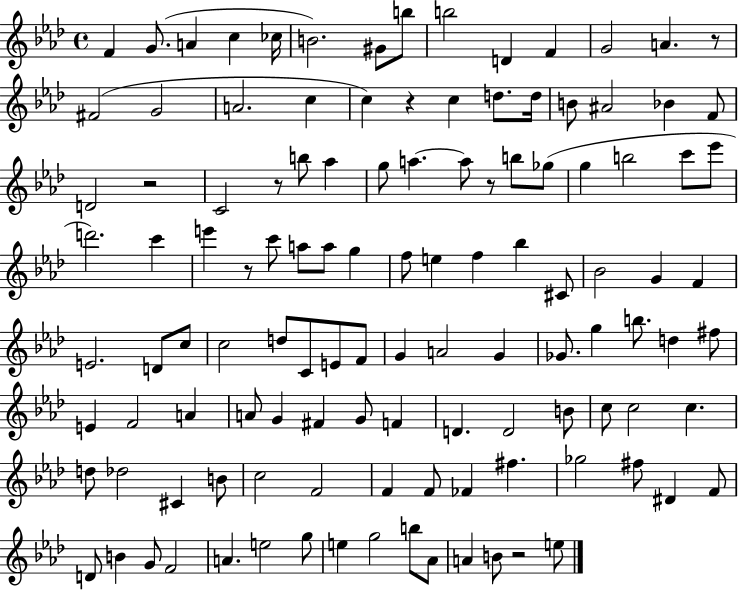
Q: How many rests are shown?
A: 7